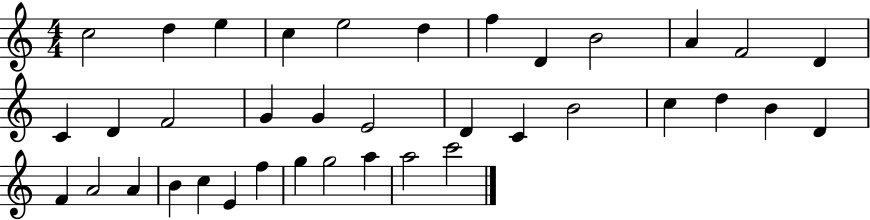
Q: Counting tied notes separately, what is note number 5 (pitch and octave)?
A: E5